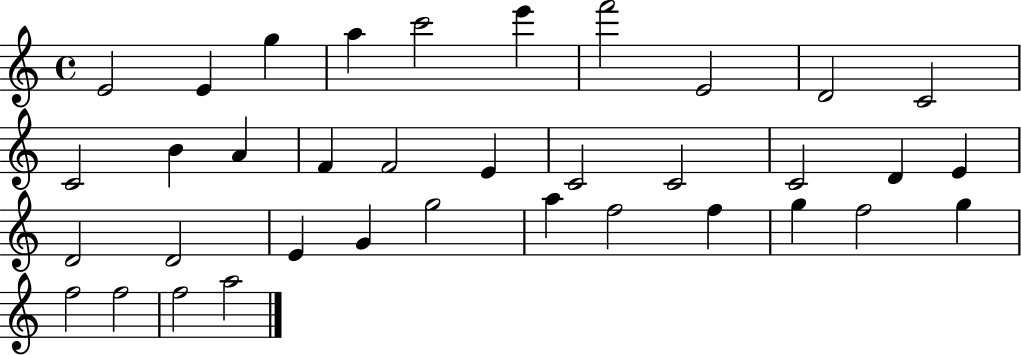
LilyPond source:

{
  \clef treble
  \time 4/4
  \defaultTimeSignature
  \key c \major
  e'2 e'4 g''4 | a''4 c'''2 e'''4 | f'''2 e'2 | d'2 c'2 | \break c'2 b'4 a'4 | f'4 f'2 e'4 | c'2 c'2 | c'2 d'4 e'4 | \break d'2 d'2 | e'4 g'4 g''2 | a''4 f''2 f''4 | g''4 f''2 g''4 | \break f''2 f''2 | f''2 a''2 | \bar "|."
}